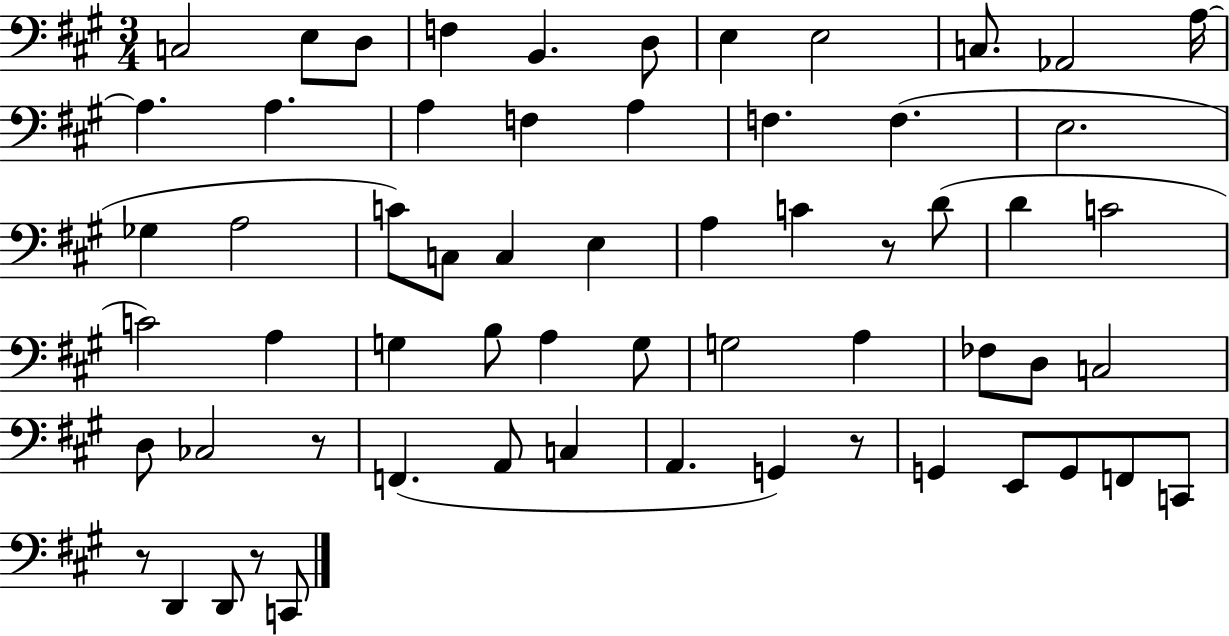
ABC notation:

X:1
T:
M:3/4
L:1/8
K:A clef=bass
=C,4 E, D, | =F,2 B,,3 D, | E,2 E,4 | =C,3/2 _A,,4 =A,/2- |
A,3 A,3 | A,2 =F,2 A,2 | =F,3 (=F,3 | E,6 |
_G,2 A,4 | =C) =C, =C,2 E,2 | A,2 =C2 z (D | D2 =C4 |
=C4) A,2 | =G,2 B, A,2 =G, | =G,4 A,2 | _F, D, =C,4 |
D, _C,4 z | (=F,,3 A,, =C,2 | A,,3 =G,,2) z | =G,,2 E,, =G,, =F,, =C,, |
z D,,2 D,, z =C,, |]